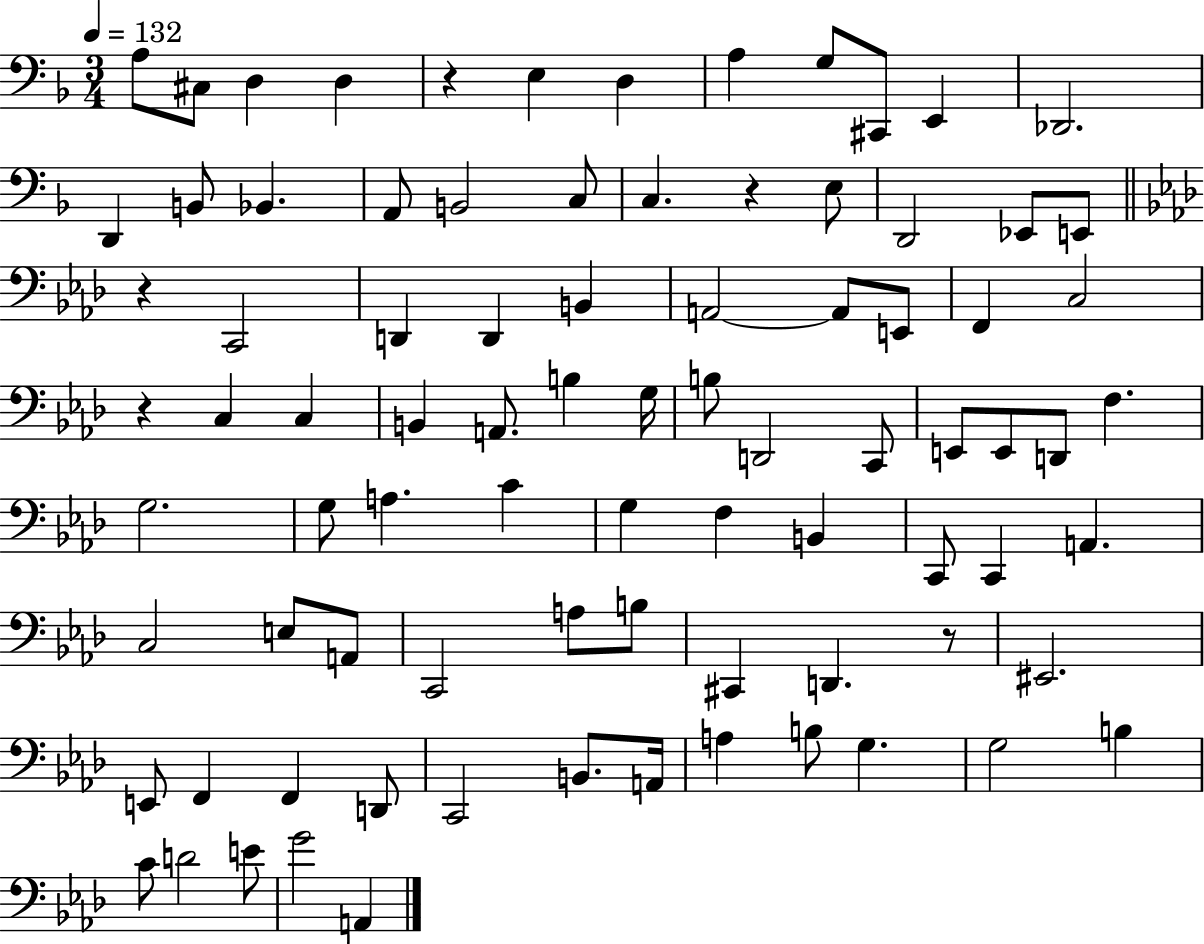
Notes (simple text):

A3/e C#3/e D3/q D3/q R/q E3/q D3/q A3/q G3/e C#2/e E2/q Db2/h. D2/q B2/e Bb2/q. A2/e B2/h C3/e C3/q. R/q E3/e D2/h Eb2/e E2/e R/q C2/h D2/q D2/q B2/q A2/h A2/e E2/e F2/q C3/h R/q C3/q C3/q B2/q A2/e. B3/q G3/s B3/e D2/h C2/e E2/e E2/e D2/e F3/q. G3/h. G3/e A3/q. C4/q G3/q F3/q B2/q C2/e C2/q A2/q. C3/h E3/e A2/e C2/h A3/e B3/e C#2/q D2/q. R/e E#2/h. E2/e F2/q F2/q D2/e C2/h B2/e. A2/s A3/q B3/e G3/q. G3/h B3/q C4/e D4/h E4/e G4/h A2/q